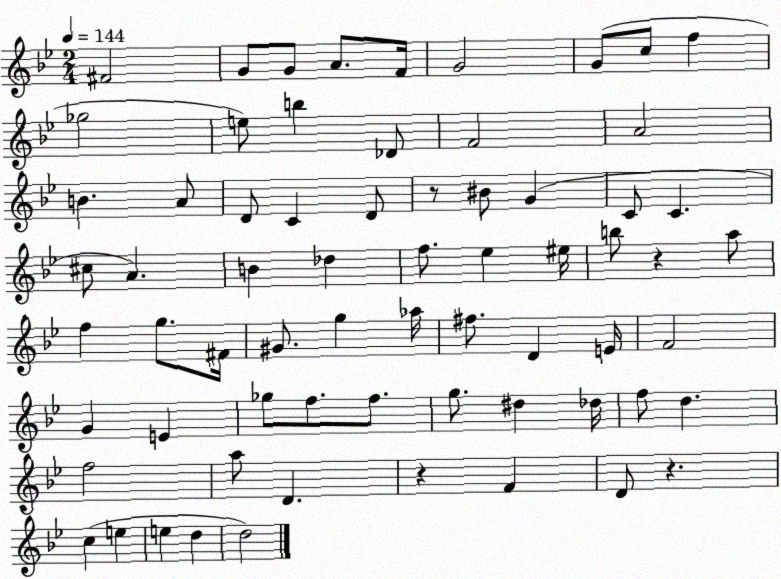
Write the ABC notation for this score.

X:1
T:
M:2/4
L:1/8
Q:1/4=144
K:Bb
^F4 | G G A3/2 F/2 | G4 | (G c f2 |
_g4 | =e) =b2 _D | F4 | A4 |
=B3 A | D C2 D | z ^B (G2 | C C3 |
^c A3) | =B2 _d2 | f3/2 e2 ^e/2 | =b z2 a |
f2 g3/2 ^F/2 | ^G3/2 =g2 _a/2 | ^f3/2 D2 =E/2 | F4 |
G2 =E2 | _g f3/2 f3/2 | g3/2 ^d2 _d/2 | f d3 |
f4 | a D3 | z2 F2 | D z3 |
(c2 =e2 | =e2 d2 | d4) |]